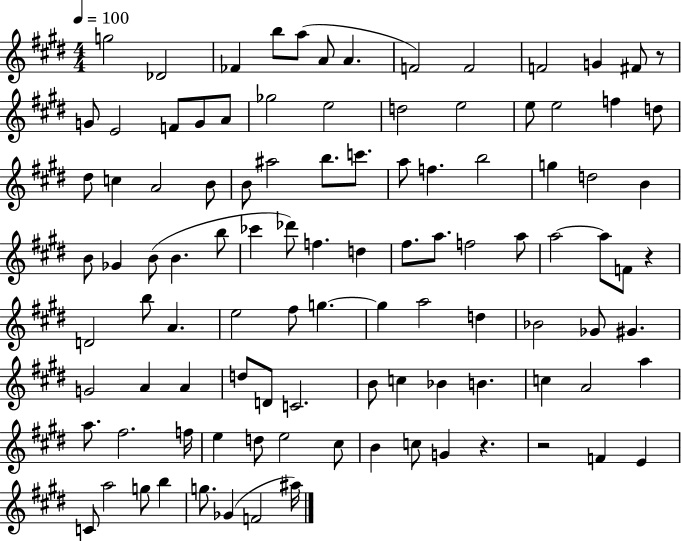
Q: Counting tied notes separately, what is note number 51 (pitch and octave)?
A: F5